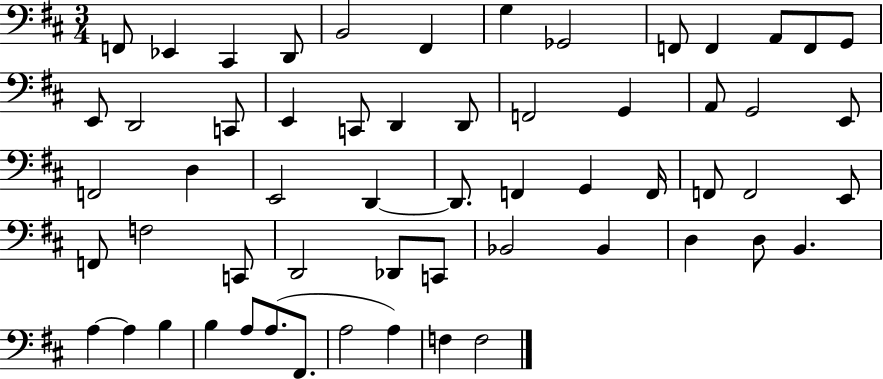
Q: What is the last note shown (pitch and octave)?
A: F3